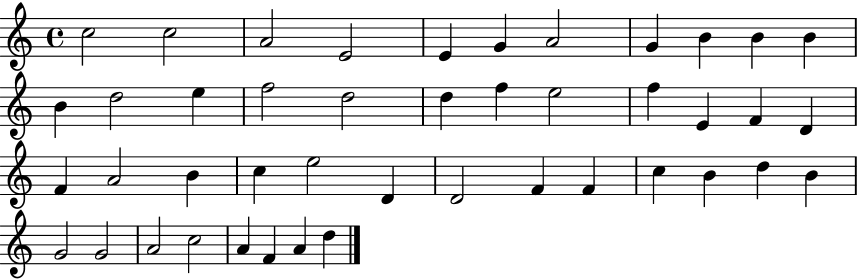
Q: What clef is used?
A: treble